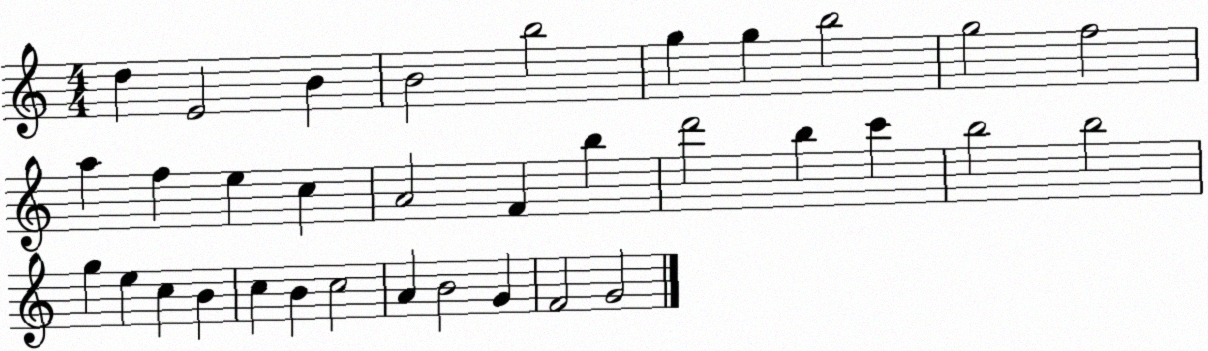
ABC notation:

X:1
T:
M:4/4
L:1/8
K:C
d2 E4 B2 | B4 b4 | g2 g2 b4 | g4 f4 |
a2 f2 e2 c2 | A4 F2 b2 | d'4 b2 c'2 | b4 b4 |
g2 e2 c2 B2 | c2 B2 c4 | A2 B4 G2 | F4 G4 |]